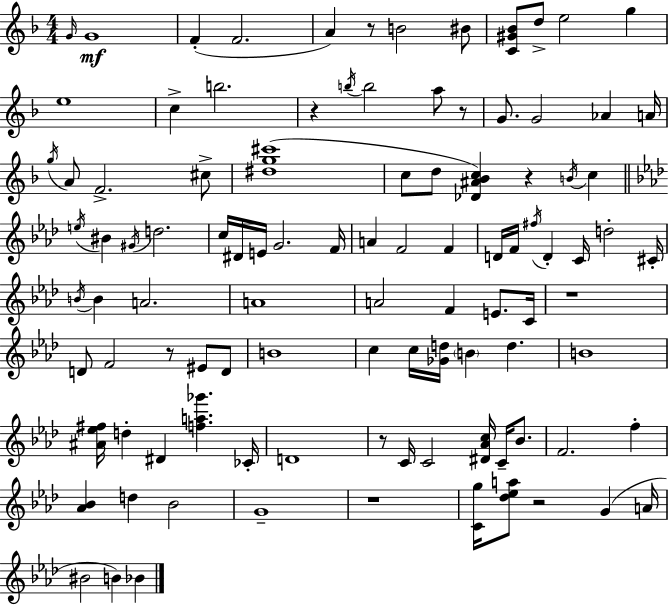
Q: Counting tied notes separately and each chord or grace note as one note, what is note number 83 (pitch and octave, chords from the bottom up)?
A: [Ab4,Bb4]